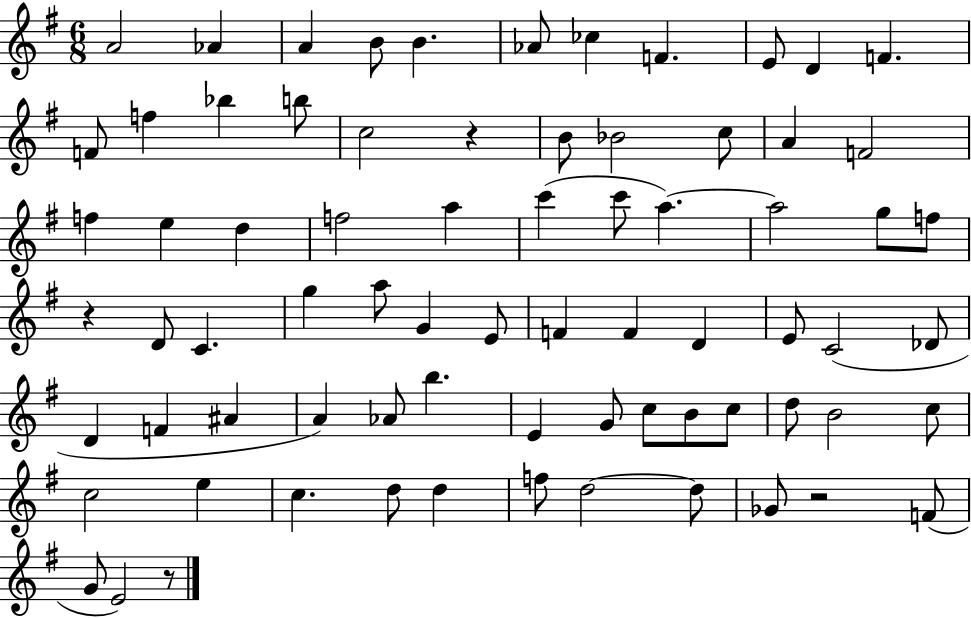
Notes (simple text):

A4/h Ab4/q A4/q B4/e B4/q. Ab4/e Cb5/q F4/q. E4/e D4/q F4/q. F4/e F5/q Bb5/q B5/e C5/h R/q B4/e Bb4/h C5/e A4/q F4/h F5/q E5/q D5/q F5/h A5/q C6/q C6/e A5/q. A5/h G5/e F5/e R/q D4/e C4/q. G5/q A5/e G4/q E4/e F4/q F4/q D4/q E4/e C4/h Db4/e D4/q F4/q A#4/q A4/q Ab4/e B5/q. E4/q G4/e C5/e B4/e C5/e D5/e B4/h C5/e C5/h E5/q C5/q. D5/e D5/q F5/e D5/h D5/e Gb4/e R/h F4/e G4/e E4/h R/e